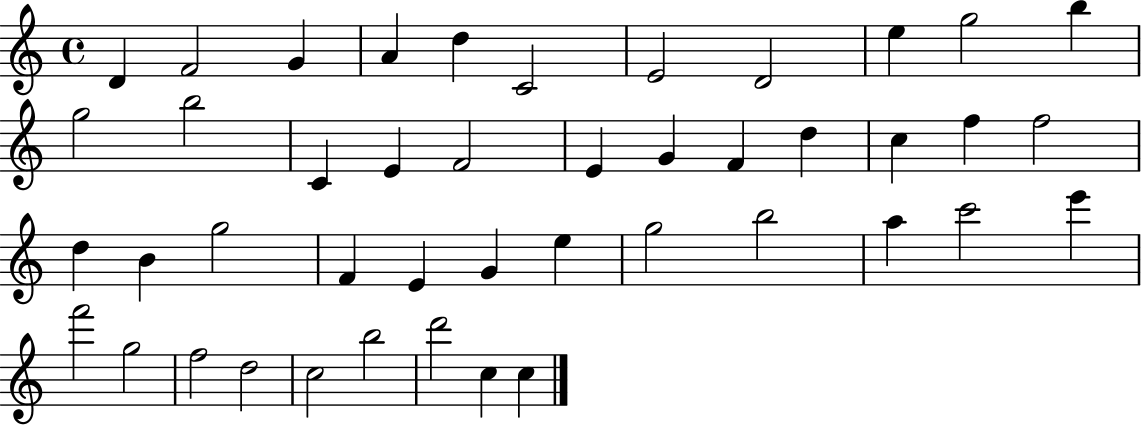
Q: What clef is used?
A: treble